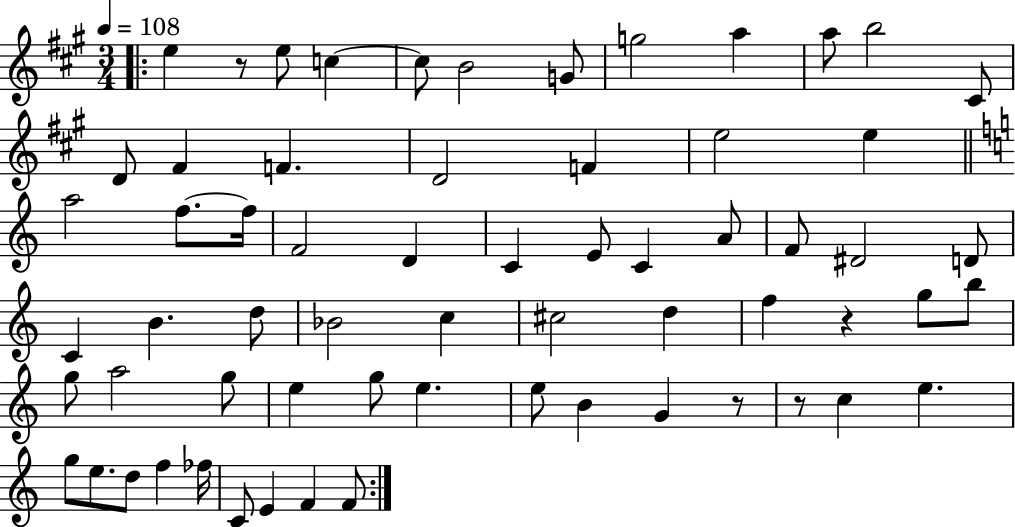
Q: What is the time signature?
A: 3/4